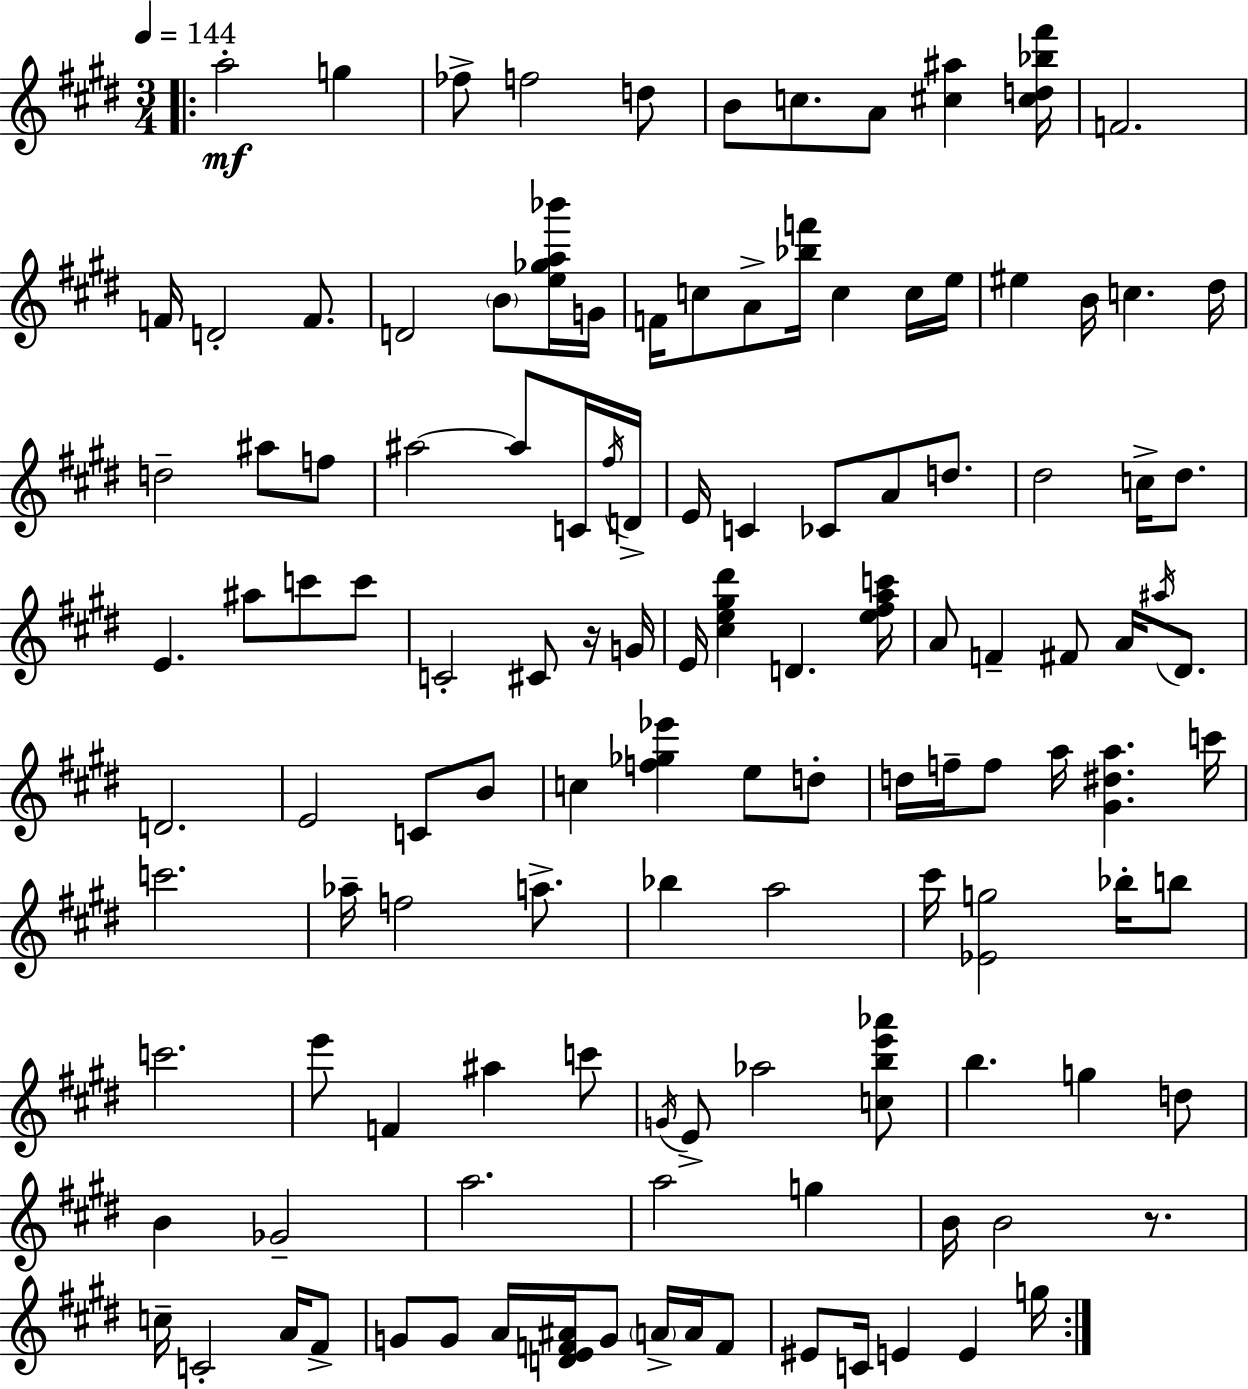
{
  \clef treble
  \numericTimeSignature
  \time 3/4
  \key e \major
  \tempo 4 = 144
  \repeat volta 2 { \bar ".|:" a''2-.\mf g''4 | fes''8-> f''2 d''8 | b'8 c''8. a'8 <cis'' ais''>4 <cis'' d'' bes'' fis'''>16 | f'2. | \break f'16 d'2-. f'8. | d'2 \parenthesize b'8 <e'' ges'' a'' bes'''>16 g'16 | f'16 c''8 a'8-> <bes'' f'''>16 c''4 c''16 e''16 | eis''4 b'16 c''4. dis''16 | \break d''2-- ais''8 f''8 | ais''2~ ais''8 c'16 \acciaccatura { fis''16 } d'16-> | e'16 c'4 ces'8 a'8 d''8. | dis''2 c''16-> dis''8. | \break e'4. ais''8 c'''8 c'''8 | c'2-. cis'8 r16 g'16 | e'16 <cis'' e'' gis'' dis'''>4 d'4. <e'' fis'' a'' c'''>16 | a'8 f'4-- fis'8 a'16 \acciaccatura { ais''16 } dis'8. | \break d'2. | e'2 c'8 b'8 | c''4 <f'' ges'' ees'''>4 e''8 d''8-. | d''16 f''16-- f''8 a''16 <gis' dis'' a''>4. c'''16 | \break c'''2. | aes''16-- f''2 a''8.-> | bes''4 a''2 | cis'''16 <ees' g''>2 bes''16-. b''8 | \break c'''2. | e'''8 f'4 ais''4 c'''8 | \acciaccatura { g'16 } e'8-> aes''2 <c'' b'' e''' aes'''>8 | b''4. g''4 d''8 | \break b'4 ges'2-- | a''2. | a''2 g''4 | b'16 b'2 r8. | \break c''16-- c'2-. a'16 fis'8-> | g'8 g'8 a'16 <d' e' f' ais'>16 g'8 \parenthesize a'16-> a'16 f'8 | eis'8 c'16 e'4 e'4 g''16 | }
}